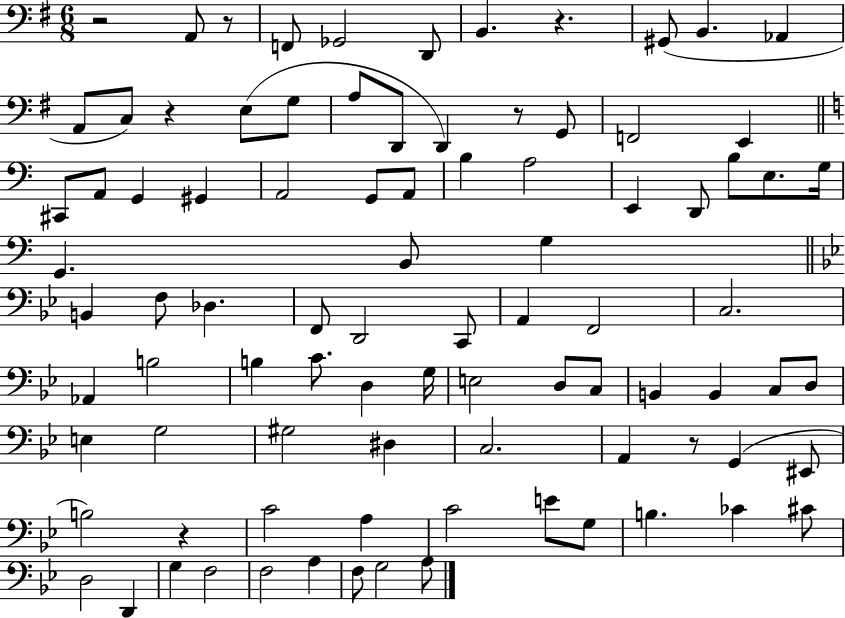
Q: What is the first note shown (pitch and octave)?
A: A2